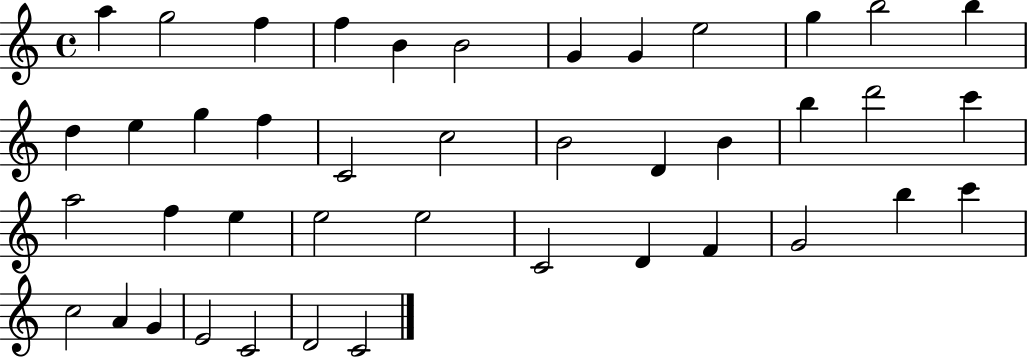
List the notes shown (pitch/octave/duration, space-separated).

A5/q G5/h F5/q F5/q B4/q B4/h G4/q G4/q E5/h G5/q B5/h B5/q D5/q E5/q G5/q F5/q C4/h C5/h B4/h D4/q B4/q B5/q D6/h C6/q A5/h F5/q E5/q E5/h E5/h C4/h D4/q F4/q G4/h B5/q C6/q C5/h A4/q G4/q E4/h C4/h D4/h C4/h